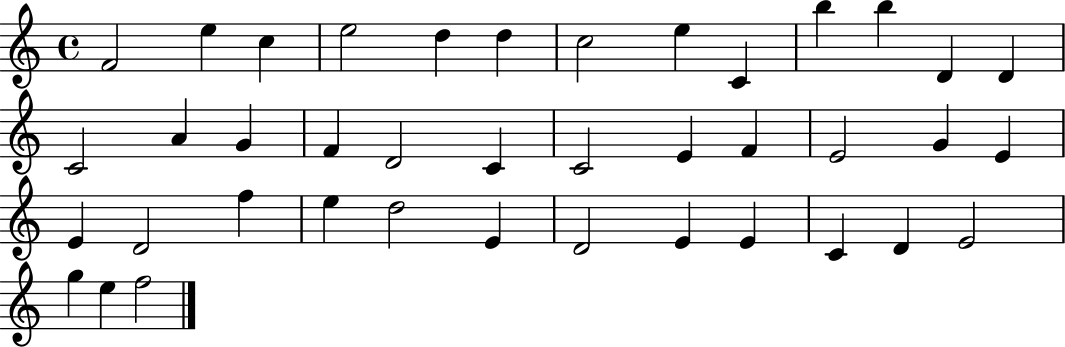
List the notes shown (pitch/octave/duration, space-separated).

F4/h E5/q C5/q E5/h D5/q D5/q C5/h E5/q C4/q B5/q B5/q D4/q D4/q C4/h A4/q G4/q F4/q D4/h C4/q C4/h E4/q F4/q E4/h G4/q E4/q E4/q D4/h F5/q E5/q D5/h E4/q D4/h E4/q E4/q C4/q D4/q E4/h G5/q E5/q F5/h